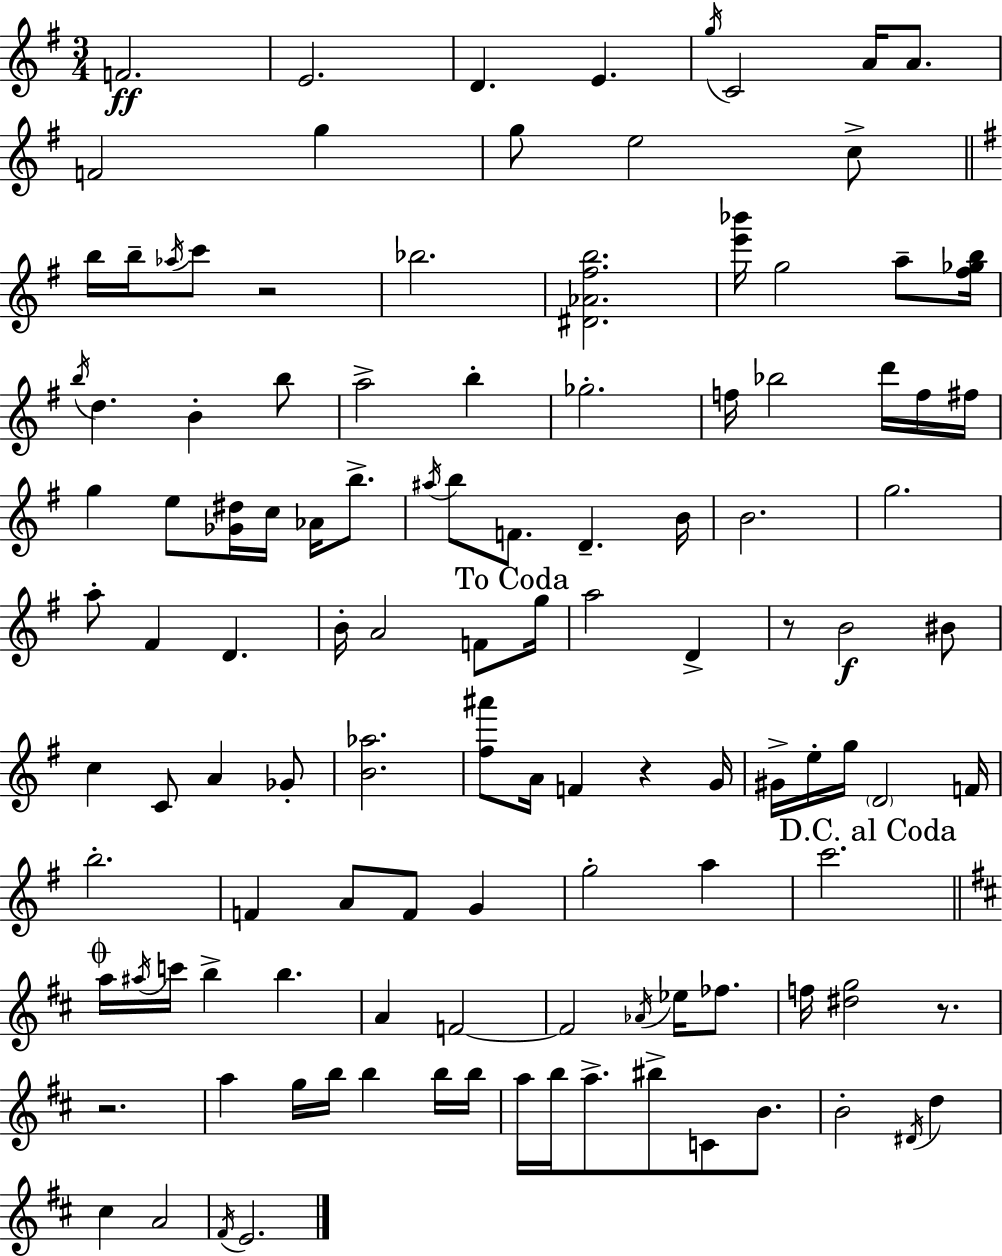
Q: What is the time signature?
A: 3/4